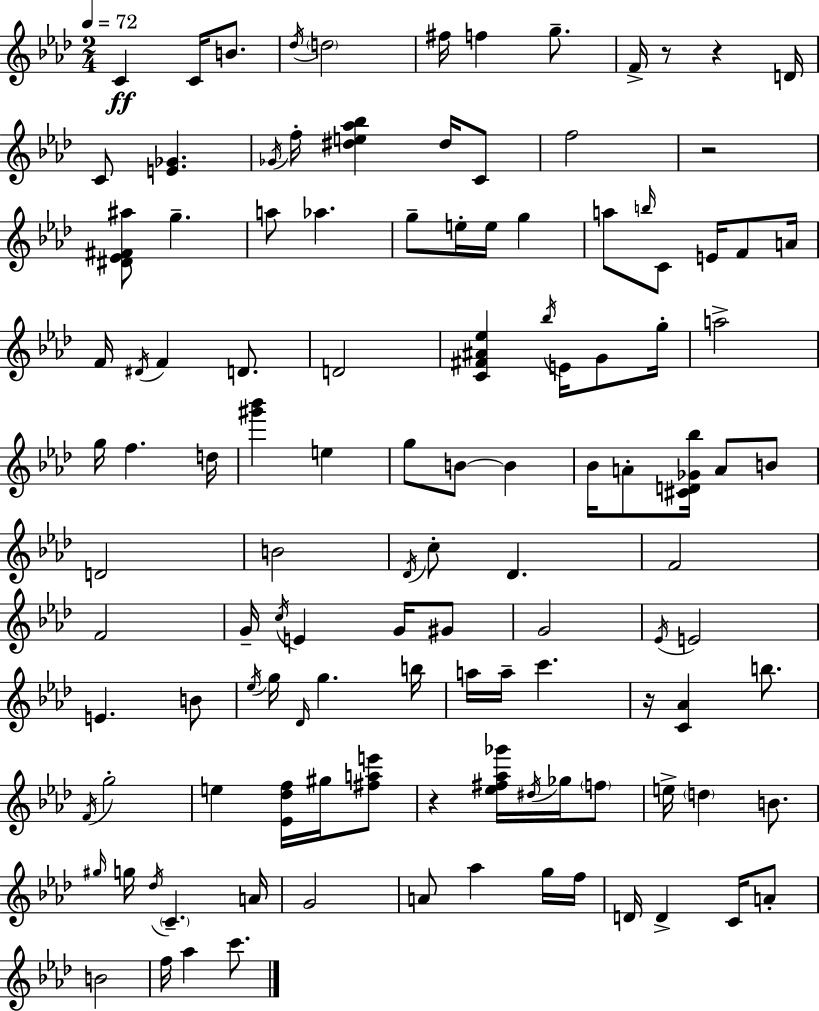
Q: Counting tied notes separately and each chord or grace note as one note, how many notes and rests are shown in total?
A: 119